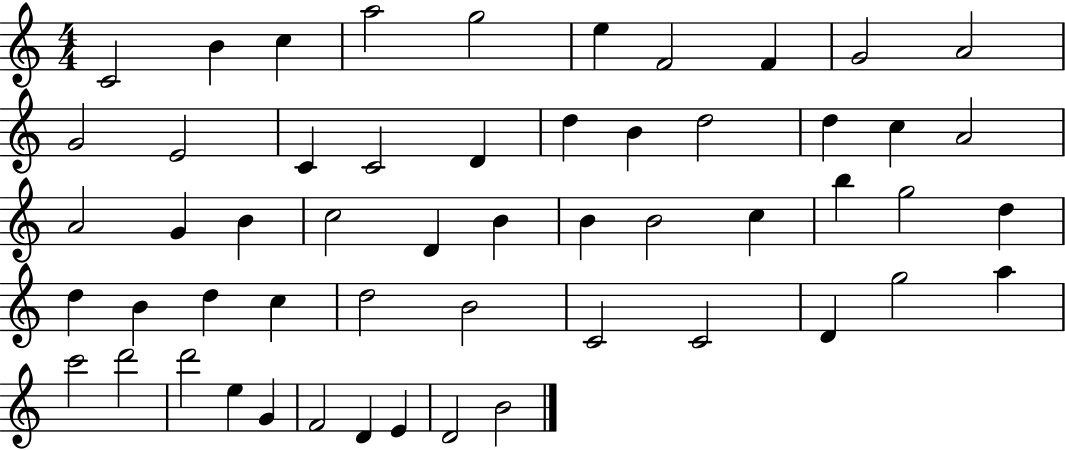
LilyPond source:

{
  \clef treble
  \numericTimeSignature
  \time 4/4
  \key c \major
  c'2 b'4 c''4 | a''2 g''2 | e''4 f'2 f'4 | g'2 a'2 | \break g'2 e'2 | c'4 c'2 d'4 | d''4 b'4 d''2 | d''4 c''4 a'2 | \break a'2 g'4 b'4 | c''2 d'4 b'4 | b'4 b'2 c''4 | b''4 g''2 d''4 | \break d''4 b'4 d''4 c''4 | d''2 b'2 | c'2 c'2 | d'4 g''2 a''4 | \break c'''2 d'''2 | d'''2 e''4 g'4 | f'2 d'4 e'4 | d'2 b'2 | \break \bar "|."
}